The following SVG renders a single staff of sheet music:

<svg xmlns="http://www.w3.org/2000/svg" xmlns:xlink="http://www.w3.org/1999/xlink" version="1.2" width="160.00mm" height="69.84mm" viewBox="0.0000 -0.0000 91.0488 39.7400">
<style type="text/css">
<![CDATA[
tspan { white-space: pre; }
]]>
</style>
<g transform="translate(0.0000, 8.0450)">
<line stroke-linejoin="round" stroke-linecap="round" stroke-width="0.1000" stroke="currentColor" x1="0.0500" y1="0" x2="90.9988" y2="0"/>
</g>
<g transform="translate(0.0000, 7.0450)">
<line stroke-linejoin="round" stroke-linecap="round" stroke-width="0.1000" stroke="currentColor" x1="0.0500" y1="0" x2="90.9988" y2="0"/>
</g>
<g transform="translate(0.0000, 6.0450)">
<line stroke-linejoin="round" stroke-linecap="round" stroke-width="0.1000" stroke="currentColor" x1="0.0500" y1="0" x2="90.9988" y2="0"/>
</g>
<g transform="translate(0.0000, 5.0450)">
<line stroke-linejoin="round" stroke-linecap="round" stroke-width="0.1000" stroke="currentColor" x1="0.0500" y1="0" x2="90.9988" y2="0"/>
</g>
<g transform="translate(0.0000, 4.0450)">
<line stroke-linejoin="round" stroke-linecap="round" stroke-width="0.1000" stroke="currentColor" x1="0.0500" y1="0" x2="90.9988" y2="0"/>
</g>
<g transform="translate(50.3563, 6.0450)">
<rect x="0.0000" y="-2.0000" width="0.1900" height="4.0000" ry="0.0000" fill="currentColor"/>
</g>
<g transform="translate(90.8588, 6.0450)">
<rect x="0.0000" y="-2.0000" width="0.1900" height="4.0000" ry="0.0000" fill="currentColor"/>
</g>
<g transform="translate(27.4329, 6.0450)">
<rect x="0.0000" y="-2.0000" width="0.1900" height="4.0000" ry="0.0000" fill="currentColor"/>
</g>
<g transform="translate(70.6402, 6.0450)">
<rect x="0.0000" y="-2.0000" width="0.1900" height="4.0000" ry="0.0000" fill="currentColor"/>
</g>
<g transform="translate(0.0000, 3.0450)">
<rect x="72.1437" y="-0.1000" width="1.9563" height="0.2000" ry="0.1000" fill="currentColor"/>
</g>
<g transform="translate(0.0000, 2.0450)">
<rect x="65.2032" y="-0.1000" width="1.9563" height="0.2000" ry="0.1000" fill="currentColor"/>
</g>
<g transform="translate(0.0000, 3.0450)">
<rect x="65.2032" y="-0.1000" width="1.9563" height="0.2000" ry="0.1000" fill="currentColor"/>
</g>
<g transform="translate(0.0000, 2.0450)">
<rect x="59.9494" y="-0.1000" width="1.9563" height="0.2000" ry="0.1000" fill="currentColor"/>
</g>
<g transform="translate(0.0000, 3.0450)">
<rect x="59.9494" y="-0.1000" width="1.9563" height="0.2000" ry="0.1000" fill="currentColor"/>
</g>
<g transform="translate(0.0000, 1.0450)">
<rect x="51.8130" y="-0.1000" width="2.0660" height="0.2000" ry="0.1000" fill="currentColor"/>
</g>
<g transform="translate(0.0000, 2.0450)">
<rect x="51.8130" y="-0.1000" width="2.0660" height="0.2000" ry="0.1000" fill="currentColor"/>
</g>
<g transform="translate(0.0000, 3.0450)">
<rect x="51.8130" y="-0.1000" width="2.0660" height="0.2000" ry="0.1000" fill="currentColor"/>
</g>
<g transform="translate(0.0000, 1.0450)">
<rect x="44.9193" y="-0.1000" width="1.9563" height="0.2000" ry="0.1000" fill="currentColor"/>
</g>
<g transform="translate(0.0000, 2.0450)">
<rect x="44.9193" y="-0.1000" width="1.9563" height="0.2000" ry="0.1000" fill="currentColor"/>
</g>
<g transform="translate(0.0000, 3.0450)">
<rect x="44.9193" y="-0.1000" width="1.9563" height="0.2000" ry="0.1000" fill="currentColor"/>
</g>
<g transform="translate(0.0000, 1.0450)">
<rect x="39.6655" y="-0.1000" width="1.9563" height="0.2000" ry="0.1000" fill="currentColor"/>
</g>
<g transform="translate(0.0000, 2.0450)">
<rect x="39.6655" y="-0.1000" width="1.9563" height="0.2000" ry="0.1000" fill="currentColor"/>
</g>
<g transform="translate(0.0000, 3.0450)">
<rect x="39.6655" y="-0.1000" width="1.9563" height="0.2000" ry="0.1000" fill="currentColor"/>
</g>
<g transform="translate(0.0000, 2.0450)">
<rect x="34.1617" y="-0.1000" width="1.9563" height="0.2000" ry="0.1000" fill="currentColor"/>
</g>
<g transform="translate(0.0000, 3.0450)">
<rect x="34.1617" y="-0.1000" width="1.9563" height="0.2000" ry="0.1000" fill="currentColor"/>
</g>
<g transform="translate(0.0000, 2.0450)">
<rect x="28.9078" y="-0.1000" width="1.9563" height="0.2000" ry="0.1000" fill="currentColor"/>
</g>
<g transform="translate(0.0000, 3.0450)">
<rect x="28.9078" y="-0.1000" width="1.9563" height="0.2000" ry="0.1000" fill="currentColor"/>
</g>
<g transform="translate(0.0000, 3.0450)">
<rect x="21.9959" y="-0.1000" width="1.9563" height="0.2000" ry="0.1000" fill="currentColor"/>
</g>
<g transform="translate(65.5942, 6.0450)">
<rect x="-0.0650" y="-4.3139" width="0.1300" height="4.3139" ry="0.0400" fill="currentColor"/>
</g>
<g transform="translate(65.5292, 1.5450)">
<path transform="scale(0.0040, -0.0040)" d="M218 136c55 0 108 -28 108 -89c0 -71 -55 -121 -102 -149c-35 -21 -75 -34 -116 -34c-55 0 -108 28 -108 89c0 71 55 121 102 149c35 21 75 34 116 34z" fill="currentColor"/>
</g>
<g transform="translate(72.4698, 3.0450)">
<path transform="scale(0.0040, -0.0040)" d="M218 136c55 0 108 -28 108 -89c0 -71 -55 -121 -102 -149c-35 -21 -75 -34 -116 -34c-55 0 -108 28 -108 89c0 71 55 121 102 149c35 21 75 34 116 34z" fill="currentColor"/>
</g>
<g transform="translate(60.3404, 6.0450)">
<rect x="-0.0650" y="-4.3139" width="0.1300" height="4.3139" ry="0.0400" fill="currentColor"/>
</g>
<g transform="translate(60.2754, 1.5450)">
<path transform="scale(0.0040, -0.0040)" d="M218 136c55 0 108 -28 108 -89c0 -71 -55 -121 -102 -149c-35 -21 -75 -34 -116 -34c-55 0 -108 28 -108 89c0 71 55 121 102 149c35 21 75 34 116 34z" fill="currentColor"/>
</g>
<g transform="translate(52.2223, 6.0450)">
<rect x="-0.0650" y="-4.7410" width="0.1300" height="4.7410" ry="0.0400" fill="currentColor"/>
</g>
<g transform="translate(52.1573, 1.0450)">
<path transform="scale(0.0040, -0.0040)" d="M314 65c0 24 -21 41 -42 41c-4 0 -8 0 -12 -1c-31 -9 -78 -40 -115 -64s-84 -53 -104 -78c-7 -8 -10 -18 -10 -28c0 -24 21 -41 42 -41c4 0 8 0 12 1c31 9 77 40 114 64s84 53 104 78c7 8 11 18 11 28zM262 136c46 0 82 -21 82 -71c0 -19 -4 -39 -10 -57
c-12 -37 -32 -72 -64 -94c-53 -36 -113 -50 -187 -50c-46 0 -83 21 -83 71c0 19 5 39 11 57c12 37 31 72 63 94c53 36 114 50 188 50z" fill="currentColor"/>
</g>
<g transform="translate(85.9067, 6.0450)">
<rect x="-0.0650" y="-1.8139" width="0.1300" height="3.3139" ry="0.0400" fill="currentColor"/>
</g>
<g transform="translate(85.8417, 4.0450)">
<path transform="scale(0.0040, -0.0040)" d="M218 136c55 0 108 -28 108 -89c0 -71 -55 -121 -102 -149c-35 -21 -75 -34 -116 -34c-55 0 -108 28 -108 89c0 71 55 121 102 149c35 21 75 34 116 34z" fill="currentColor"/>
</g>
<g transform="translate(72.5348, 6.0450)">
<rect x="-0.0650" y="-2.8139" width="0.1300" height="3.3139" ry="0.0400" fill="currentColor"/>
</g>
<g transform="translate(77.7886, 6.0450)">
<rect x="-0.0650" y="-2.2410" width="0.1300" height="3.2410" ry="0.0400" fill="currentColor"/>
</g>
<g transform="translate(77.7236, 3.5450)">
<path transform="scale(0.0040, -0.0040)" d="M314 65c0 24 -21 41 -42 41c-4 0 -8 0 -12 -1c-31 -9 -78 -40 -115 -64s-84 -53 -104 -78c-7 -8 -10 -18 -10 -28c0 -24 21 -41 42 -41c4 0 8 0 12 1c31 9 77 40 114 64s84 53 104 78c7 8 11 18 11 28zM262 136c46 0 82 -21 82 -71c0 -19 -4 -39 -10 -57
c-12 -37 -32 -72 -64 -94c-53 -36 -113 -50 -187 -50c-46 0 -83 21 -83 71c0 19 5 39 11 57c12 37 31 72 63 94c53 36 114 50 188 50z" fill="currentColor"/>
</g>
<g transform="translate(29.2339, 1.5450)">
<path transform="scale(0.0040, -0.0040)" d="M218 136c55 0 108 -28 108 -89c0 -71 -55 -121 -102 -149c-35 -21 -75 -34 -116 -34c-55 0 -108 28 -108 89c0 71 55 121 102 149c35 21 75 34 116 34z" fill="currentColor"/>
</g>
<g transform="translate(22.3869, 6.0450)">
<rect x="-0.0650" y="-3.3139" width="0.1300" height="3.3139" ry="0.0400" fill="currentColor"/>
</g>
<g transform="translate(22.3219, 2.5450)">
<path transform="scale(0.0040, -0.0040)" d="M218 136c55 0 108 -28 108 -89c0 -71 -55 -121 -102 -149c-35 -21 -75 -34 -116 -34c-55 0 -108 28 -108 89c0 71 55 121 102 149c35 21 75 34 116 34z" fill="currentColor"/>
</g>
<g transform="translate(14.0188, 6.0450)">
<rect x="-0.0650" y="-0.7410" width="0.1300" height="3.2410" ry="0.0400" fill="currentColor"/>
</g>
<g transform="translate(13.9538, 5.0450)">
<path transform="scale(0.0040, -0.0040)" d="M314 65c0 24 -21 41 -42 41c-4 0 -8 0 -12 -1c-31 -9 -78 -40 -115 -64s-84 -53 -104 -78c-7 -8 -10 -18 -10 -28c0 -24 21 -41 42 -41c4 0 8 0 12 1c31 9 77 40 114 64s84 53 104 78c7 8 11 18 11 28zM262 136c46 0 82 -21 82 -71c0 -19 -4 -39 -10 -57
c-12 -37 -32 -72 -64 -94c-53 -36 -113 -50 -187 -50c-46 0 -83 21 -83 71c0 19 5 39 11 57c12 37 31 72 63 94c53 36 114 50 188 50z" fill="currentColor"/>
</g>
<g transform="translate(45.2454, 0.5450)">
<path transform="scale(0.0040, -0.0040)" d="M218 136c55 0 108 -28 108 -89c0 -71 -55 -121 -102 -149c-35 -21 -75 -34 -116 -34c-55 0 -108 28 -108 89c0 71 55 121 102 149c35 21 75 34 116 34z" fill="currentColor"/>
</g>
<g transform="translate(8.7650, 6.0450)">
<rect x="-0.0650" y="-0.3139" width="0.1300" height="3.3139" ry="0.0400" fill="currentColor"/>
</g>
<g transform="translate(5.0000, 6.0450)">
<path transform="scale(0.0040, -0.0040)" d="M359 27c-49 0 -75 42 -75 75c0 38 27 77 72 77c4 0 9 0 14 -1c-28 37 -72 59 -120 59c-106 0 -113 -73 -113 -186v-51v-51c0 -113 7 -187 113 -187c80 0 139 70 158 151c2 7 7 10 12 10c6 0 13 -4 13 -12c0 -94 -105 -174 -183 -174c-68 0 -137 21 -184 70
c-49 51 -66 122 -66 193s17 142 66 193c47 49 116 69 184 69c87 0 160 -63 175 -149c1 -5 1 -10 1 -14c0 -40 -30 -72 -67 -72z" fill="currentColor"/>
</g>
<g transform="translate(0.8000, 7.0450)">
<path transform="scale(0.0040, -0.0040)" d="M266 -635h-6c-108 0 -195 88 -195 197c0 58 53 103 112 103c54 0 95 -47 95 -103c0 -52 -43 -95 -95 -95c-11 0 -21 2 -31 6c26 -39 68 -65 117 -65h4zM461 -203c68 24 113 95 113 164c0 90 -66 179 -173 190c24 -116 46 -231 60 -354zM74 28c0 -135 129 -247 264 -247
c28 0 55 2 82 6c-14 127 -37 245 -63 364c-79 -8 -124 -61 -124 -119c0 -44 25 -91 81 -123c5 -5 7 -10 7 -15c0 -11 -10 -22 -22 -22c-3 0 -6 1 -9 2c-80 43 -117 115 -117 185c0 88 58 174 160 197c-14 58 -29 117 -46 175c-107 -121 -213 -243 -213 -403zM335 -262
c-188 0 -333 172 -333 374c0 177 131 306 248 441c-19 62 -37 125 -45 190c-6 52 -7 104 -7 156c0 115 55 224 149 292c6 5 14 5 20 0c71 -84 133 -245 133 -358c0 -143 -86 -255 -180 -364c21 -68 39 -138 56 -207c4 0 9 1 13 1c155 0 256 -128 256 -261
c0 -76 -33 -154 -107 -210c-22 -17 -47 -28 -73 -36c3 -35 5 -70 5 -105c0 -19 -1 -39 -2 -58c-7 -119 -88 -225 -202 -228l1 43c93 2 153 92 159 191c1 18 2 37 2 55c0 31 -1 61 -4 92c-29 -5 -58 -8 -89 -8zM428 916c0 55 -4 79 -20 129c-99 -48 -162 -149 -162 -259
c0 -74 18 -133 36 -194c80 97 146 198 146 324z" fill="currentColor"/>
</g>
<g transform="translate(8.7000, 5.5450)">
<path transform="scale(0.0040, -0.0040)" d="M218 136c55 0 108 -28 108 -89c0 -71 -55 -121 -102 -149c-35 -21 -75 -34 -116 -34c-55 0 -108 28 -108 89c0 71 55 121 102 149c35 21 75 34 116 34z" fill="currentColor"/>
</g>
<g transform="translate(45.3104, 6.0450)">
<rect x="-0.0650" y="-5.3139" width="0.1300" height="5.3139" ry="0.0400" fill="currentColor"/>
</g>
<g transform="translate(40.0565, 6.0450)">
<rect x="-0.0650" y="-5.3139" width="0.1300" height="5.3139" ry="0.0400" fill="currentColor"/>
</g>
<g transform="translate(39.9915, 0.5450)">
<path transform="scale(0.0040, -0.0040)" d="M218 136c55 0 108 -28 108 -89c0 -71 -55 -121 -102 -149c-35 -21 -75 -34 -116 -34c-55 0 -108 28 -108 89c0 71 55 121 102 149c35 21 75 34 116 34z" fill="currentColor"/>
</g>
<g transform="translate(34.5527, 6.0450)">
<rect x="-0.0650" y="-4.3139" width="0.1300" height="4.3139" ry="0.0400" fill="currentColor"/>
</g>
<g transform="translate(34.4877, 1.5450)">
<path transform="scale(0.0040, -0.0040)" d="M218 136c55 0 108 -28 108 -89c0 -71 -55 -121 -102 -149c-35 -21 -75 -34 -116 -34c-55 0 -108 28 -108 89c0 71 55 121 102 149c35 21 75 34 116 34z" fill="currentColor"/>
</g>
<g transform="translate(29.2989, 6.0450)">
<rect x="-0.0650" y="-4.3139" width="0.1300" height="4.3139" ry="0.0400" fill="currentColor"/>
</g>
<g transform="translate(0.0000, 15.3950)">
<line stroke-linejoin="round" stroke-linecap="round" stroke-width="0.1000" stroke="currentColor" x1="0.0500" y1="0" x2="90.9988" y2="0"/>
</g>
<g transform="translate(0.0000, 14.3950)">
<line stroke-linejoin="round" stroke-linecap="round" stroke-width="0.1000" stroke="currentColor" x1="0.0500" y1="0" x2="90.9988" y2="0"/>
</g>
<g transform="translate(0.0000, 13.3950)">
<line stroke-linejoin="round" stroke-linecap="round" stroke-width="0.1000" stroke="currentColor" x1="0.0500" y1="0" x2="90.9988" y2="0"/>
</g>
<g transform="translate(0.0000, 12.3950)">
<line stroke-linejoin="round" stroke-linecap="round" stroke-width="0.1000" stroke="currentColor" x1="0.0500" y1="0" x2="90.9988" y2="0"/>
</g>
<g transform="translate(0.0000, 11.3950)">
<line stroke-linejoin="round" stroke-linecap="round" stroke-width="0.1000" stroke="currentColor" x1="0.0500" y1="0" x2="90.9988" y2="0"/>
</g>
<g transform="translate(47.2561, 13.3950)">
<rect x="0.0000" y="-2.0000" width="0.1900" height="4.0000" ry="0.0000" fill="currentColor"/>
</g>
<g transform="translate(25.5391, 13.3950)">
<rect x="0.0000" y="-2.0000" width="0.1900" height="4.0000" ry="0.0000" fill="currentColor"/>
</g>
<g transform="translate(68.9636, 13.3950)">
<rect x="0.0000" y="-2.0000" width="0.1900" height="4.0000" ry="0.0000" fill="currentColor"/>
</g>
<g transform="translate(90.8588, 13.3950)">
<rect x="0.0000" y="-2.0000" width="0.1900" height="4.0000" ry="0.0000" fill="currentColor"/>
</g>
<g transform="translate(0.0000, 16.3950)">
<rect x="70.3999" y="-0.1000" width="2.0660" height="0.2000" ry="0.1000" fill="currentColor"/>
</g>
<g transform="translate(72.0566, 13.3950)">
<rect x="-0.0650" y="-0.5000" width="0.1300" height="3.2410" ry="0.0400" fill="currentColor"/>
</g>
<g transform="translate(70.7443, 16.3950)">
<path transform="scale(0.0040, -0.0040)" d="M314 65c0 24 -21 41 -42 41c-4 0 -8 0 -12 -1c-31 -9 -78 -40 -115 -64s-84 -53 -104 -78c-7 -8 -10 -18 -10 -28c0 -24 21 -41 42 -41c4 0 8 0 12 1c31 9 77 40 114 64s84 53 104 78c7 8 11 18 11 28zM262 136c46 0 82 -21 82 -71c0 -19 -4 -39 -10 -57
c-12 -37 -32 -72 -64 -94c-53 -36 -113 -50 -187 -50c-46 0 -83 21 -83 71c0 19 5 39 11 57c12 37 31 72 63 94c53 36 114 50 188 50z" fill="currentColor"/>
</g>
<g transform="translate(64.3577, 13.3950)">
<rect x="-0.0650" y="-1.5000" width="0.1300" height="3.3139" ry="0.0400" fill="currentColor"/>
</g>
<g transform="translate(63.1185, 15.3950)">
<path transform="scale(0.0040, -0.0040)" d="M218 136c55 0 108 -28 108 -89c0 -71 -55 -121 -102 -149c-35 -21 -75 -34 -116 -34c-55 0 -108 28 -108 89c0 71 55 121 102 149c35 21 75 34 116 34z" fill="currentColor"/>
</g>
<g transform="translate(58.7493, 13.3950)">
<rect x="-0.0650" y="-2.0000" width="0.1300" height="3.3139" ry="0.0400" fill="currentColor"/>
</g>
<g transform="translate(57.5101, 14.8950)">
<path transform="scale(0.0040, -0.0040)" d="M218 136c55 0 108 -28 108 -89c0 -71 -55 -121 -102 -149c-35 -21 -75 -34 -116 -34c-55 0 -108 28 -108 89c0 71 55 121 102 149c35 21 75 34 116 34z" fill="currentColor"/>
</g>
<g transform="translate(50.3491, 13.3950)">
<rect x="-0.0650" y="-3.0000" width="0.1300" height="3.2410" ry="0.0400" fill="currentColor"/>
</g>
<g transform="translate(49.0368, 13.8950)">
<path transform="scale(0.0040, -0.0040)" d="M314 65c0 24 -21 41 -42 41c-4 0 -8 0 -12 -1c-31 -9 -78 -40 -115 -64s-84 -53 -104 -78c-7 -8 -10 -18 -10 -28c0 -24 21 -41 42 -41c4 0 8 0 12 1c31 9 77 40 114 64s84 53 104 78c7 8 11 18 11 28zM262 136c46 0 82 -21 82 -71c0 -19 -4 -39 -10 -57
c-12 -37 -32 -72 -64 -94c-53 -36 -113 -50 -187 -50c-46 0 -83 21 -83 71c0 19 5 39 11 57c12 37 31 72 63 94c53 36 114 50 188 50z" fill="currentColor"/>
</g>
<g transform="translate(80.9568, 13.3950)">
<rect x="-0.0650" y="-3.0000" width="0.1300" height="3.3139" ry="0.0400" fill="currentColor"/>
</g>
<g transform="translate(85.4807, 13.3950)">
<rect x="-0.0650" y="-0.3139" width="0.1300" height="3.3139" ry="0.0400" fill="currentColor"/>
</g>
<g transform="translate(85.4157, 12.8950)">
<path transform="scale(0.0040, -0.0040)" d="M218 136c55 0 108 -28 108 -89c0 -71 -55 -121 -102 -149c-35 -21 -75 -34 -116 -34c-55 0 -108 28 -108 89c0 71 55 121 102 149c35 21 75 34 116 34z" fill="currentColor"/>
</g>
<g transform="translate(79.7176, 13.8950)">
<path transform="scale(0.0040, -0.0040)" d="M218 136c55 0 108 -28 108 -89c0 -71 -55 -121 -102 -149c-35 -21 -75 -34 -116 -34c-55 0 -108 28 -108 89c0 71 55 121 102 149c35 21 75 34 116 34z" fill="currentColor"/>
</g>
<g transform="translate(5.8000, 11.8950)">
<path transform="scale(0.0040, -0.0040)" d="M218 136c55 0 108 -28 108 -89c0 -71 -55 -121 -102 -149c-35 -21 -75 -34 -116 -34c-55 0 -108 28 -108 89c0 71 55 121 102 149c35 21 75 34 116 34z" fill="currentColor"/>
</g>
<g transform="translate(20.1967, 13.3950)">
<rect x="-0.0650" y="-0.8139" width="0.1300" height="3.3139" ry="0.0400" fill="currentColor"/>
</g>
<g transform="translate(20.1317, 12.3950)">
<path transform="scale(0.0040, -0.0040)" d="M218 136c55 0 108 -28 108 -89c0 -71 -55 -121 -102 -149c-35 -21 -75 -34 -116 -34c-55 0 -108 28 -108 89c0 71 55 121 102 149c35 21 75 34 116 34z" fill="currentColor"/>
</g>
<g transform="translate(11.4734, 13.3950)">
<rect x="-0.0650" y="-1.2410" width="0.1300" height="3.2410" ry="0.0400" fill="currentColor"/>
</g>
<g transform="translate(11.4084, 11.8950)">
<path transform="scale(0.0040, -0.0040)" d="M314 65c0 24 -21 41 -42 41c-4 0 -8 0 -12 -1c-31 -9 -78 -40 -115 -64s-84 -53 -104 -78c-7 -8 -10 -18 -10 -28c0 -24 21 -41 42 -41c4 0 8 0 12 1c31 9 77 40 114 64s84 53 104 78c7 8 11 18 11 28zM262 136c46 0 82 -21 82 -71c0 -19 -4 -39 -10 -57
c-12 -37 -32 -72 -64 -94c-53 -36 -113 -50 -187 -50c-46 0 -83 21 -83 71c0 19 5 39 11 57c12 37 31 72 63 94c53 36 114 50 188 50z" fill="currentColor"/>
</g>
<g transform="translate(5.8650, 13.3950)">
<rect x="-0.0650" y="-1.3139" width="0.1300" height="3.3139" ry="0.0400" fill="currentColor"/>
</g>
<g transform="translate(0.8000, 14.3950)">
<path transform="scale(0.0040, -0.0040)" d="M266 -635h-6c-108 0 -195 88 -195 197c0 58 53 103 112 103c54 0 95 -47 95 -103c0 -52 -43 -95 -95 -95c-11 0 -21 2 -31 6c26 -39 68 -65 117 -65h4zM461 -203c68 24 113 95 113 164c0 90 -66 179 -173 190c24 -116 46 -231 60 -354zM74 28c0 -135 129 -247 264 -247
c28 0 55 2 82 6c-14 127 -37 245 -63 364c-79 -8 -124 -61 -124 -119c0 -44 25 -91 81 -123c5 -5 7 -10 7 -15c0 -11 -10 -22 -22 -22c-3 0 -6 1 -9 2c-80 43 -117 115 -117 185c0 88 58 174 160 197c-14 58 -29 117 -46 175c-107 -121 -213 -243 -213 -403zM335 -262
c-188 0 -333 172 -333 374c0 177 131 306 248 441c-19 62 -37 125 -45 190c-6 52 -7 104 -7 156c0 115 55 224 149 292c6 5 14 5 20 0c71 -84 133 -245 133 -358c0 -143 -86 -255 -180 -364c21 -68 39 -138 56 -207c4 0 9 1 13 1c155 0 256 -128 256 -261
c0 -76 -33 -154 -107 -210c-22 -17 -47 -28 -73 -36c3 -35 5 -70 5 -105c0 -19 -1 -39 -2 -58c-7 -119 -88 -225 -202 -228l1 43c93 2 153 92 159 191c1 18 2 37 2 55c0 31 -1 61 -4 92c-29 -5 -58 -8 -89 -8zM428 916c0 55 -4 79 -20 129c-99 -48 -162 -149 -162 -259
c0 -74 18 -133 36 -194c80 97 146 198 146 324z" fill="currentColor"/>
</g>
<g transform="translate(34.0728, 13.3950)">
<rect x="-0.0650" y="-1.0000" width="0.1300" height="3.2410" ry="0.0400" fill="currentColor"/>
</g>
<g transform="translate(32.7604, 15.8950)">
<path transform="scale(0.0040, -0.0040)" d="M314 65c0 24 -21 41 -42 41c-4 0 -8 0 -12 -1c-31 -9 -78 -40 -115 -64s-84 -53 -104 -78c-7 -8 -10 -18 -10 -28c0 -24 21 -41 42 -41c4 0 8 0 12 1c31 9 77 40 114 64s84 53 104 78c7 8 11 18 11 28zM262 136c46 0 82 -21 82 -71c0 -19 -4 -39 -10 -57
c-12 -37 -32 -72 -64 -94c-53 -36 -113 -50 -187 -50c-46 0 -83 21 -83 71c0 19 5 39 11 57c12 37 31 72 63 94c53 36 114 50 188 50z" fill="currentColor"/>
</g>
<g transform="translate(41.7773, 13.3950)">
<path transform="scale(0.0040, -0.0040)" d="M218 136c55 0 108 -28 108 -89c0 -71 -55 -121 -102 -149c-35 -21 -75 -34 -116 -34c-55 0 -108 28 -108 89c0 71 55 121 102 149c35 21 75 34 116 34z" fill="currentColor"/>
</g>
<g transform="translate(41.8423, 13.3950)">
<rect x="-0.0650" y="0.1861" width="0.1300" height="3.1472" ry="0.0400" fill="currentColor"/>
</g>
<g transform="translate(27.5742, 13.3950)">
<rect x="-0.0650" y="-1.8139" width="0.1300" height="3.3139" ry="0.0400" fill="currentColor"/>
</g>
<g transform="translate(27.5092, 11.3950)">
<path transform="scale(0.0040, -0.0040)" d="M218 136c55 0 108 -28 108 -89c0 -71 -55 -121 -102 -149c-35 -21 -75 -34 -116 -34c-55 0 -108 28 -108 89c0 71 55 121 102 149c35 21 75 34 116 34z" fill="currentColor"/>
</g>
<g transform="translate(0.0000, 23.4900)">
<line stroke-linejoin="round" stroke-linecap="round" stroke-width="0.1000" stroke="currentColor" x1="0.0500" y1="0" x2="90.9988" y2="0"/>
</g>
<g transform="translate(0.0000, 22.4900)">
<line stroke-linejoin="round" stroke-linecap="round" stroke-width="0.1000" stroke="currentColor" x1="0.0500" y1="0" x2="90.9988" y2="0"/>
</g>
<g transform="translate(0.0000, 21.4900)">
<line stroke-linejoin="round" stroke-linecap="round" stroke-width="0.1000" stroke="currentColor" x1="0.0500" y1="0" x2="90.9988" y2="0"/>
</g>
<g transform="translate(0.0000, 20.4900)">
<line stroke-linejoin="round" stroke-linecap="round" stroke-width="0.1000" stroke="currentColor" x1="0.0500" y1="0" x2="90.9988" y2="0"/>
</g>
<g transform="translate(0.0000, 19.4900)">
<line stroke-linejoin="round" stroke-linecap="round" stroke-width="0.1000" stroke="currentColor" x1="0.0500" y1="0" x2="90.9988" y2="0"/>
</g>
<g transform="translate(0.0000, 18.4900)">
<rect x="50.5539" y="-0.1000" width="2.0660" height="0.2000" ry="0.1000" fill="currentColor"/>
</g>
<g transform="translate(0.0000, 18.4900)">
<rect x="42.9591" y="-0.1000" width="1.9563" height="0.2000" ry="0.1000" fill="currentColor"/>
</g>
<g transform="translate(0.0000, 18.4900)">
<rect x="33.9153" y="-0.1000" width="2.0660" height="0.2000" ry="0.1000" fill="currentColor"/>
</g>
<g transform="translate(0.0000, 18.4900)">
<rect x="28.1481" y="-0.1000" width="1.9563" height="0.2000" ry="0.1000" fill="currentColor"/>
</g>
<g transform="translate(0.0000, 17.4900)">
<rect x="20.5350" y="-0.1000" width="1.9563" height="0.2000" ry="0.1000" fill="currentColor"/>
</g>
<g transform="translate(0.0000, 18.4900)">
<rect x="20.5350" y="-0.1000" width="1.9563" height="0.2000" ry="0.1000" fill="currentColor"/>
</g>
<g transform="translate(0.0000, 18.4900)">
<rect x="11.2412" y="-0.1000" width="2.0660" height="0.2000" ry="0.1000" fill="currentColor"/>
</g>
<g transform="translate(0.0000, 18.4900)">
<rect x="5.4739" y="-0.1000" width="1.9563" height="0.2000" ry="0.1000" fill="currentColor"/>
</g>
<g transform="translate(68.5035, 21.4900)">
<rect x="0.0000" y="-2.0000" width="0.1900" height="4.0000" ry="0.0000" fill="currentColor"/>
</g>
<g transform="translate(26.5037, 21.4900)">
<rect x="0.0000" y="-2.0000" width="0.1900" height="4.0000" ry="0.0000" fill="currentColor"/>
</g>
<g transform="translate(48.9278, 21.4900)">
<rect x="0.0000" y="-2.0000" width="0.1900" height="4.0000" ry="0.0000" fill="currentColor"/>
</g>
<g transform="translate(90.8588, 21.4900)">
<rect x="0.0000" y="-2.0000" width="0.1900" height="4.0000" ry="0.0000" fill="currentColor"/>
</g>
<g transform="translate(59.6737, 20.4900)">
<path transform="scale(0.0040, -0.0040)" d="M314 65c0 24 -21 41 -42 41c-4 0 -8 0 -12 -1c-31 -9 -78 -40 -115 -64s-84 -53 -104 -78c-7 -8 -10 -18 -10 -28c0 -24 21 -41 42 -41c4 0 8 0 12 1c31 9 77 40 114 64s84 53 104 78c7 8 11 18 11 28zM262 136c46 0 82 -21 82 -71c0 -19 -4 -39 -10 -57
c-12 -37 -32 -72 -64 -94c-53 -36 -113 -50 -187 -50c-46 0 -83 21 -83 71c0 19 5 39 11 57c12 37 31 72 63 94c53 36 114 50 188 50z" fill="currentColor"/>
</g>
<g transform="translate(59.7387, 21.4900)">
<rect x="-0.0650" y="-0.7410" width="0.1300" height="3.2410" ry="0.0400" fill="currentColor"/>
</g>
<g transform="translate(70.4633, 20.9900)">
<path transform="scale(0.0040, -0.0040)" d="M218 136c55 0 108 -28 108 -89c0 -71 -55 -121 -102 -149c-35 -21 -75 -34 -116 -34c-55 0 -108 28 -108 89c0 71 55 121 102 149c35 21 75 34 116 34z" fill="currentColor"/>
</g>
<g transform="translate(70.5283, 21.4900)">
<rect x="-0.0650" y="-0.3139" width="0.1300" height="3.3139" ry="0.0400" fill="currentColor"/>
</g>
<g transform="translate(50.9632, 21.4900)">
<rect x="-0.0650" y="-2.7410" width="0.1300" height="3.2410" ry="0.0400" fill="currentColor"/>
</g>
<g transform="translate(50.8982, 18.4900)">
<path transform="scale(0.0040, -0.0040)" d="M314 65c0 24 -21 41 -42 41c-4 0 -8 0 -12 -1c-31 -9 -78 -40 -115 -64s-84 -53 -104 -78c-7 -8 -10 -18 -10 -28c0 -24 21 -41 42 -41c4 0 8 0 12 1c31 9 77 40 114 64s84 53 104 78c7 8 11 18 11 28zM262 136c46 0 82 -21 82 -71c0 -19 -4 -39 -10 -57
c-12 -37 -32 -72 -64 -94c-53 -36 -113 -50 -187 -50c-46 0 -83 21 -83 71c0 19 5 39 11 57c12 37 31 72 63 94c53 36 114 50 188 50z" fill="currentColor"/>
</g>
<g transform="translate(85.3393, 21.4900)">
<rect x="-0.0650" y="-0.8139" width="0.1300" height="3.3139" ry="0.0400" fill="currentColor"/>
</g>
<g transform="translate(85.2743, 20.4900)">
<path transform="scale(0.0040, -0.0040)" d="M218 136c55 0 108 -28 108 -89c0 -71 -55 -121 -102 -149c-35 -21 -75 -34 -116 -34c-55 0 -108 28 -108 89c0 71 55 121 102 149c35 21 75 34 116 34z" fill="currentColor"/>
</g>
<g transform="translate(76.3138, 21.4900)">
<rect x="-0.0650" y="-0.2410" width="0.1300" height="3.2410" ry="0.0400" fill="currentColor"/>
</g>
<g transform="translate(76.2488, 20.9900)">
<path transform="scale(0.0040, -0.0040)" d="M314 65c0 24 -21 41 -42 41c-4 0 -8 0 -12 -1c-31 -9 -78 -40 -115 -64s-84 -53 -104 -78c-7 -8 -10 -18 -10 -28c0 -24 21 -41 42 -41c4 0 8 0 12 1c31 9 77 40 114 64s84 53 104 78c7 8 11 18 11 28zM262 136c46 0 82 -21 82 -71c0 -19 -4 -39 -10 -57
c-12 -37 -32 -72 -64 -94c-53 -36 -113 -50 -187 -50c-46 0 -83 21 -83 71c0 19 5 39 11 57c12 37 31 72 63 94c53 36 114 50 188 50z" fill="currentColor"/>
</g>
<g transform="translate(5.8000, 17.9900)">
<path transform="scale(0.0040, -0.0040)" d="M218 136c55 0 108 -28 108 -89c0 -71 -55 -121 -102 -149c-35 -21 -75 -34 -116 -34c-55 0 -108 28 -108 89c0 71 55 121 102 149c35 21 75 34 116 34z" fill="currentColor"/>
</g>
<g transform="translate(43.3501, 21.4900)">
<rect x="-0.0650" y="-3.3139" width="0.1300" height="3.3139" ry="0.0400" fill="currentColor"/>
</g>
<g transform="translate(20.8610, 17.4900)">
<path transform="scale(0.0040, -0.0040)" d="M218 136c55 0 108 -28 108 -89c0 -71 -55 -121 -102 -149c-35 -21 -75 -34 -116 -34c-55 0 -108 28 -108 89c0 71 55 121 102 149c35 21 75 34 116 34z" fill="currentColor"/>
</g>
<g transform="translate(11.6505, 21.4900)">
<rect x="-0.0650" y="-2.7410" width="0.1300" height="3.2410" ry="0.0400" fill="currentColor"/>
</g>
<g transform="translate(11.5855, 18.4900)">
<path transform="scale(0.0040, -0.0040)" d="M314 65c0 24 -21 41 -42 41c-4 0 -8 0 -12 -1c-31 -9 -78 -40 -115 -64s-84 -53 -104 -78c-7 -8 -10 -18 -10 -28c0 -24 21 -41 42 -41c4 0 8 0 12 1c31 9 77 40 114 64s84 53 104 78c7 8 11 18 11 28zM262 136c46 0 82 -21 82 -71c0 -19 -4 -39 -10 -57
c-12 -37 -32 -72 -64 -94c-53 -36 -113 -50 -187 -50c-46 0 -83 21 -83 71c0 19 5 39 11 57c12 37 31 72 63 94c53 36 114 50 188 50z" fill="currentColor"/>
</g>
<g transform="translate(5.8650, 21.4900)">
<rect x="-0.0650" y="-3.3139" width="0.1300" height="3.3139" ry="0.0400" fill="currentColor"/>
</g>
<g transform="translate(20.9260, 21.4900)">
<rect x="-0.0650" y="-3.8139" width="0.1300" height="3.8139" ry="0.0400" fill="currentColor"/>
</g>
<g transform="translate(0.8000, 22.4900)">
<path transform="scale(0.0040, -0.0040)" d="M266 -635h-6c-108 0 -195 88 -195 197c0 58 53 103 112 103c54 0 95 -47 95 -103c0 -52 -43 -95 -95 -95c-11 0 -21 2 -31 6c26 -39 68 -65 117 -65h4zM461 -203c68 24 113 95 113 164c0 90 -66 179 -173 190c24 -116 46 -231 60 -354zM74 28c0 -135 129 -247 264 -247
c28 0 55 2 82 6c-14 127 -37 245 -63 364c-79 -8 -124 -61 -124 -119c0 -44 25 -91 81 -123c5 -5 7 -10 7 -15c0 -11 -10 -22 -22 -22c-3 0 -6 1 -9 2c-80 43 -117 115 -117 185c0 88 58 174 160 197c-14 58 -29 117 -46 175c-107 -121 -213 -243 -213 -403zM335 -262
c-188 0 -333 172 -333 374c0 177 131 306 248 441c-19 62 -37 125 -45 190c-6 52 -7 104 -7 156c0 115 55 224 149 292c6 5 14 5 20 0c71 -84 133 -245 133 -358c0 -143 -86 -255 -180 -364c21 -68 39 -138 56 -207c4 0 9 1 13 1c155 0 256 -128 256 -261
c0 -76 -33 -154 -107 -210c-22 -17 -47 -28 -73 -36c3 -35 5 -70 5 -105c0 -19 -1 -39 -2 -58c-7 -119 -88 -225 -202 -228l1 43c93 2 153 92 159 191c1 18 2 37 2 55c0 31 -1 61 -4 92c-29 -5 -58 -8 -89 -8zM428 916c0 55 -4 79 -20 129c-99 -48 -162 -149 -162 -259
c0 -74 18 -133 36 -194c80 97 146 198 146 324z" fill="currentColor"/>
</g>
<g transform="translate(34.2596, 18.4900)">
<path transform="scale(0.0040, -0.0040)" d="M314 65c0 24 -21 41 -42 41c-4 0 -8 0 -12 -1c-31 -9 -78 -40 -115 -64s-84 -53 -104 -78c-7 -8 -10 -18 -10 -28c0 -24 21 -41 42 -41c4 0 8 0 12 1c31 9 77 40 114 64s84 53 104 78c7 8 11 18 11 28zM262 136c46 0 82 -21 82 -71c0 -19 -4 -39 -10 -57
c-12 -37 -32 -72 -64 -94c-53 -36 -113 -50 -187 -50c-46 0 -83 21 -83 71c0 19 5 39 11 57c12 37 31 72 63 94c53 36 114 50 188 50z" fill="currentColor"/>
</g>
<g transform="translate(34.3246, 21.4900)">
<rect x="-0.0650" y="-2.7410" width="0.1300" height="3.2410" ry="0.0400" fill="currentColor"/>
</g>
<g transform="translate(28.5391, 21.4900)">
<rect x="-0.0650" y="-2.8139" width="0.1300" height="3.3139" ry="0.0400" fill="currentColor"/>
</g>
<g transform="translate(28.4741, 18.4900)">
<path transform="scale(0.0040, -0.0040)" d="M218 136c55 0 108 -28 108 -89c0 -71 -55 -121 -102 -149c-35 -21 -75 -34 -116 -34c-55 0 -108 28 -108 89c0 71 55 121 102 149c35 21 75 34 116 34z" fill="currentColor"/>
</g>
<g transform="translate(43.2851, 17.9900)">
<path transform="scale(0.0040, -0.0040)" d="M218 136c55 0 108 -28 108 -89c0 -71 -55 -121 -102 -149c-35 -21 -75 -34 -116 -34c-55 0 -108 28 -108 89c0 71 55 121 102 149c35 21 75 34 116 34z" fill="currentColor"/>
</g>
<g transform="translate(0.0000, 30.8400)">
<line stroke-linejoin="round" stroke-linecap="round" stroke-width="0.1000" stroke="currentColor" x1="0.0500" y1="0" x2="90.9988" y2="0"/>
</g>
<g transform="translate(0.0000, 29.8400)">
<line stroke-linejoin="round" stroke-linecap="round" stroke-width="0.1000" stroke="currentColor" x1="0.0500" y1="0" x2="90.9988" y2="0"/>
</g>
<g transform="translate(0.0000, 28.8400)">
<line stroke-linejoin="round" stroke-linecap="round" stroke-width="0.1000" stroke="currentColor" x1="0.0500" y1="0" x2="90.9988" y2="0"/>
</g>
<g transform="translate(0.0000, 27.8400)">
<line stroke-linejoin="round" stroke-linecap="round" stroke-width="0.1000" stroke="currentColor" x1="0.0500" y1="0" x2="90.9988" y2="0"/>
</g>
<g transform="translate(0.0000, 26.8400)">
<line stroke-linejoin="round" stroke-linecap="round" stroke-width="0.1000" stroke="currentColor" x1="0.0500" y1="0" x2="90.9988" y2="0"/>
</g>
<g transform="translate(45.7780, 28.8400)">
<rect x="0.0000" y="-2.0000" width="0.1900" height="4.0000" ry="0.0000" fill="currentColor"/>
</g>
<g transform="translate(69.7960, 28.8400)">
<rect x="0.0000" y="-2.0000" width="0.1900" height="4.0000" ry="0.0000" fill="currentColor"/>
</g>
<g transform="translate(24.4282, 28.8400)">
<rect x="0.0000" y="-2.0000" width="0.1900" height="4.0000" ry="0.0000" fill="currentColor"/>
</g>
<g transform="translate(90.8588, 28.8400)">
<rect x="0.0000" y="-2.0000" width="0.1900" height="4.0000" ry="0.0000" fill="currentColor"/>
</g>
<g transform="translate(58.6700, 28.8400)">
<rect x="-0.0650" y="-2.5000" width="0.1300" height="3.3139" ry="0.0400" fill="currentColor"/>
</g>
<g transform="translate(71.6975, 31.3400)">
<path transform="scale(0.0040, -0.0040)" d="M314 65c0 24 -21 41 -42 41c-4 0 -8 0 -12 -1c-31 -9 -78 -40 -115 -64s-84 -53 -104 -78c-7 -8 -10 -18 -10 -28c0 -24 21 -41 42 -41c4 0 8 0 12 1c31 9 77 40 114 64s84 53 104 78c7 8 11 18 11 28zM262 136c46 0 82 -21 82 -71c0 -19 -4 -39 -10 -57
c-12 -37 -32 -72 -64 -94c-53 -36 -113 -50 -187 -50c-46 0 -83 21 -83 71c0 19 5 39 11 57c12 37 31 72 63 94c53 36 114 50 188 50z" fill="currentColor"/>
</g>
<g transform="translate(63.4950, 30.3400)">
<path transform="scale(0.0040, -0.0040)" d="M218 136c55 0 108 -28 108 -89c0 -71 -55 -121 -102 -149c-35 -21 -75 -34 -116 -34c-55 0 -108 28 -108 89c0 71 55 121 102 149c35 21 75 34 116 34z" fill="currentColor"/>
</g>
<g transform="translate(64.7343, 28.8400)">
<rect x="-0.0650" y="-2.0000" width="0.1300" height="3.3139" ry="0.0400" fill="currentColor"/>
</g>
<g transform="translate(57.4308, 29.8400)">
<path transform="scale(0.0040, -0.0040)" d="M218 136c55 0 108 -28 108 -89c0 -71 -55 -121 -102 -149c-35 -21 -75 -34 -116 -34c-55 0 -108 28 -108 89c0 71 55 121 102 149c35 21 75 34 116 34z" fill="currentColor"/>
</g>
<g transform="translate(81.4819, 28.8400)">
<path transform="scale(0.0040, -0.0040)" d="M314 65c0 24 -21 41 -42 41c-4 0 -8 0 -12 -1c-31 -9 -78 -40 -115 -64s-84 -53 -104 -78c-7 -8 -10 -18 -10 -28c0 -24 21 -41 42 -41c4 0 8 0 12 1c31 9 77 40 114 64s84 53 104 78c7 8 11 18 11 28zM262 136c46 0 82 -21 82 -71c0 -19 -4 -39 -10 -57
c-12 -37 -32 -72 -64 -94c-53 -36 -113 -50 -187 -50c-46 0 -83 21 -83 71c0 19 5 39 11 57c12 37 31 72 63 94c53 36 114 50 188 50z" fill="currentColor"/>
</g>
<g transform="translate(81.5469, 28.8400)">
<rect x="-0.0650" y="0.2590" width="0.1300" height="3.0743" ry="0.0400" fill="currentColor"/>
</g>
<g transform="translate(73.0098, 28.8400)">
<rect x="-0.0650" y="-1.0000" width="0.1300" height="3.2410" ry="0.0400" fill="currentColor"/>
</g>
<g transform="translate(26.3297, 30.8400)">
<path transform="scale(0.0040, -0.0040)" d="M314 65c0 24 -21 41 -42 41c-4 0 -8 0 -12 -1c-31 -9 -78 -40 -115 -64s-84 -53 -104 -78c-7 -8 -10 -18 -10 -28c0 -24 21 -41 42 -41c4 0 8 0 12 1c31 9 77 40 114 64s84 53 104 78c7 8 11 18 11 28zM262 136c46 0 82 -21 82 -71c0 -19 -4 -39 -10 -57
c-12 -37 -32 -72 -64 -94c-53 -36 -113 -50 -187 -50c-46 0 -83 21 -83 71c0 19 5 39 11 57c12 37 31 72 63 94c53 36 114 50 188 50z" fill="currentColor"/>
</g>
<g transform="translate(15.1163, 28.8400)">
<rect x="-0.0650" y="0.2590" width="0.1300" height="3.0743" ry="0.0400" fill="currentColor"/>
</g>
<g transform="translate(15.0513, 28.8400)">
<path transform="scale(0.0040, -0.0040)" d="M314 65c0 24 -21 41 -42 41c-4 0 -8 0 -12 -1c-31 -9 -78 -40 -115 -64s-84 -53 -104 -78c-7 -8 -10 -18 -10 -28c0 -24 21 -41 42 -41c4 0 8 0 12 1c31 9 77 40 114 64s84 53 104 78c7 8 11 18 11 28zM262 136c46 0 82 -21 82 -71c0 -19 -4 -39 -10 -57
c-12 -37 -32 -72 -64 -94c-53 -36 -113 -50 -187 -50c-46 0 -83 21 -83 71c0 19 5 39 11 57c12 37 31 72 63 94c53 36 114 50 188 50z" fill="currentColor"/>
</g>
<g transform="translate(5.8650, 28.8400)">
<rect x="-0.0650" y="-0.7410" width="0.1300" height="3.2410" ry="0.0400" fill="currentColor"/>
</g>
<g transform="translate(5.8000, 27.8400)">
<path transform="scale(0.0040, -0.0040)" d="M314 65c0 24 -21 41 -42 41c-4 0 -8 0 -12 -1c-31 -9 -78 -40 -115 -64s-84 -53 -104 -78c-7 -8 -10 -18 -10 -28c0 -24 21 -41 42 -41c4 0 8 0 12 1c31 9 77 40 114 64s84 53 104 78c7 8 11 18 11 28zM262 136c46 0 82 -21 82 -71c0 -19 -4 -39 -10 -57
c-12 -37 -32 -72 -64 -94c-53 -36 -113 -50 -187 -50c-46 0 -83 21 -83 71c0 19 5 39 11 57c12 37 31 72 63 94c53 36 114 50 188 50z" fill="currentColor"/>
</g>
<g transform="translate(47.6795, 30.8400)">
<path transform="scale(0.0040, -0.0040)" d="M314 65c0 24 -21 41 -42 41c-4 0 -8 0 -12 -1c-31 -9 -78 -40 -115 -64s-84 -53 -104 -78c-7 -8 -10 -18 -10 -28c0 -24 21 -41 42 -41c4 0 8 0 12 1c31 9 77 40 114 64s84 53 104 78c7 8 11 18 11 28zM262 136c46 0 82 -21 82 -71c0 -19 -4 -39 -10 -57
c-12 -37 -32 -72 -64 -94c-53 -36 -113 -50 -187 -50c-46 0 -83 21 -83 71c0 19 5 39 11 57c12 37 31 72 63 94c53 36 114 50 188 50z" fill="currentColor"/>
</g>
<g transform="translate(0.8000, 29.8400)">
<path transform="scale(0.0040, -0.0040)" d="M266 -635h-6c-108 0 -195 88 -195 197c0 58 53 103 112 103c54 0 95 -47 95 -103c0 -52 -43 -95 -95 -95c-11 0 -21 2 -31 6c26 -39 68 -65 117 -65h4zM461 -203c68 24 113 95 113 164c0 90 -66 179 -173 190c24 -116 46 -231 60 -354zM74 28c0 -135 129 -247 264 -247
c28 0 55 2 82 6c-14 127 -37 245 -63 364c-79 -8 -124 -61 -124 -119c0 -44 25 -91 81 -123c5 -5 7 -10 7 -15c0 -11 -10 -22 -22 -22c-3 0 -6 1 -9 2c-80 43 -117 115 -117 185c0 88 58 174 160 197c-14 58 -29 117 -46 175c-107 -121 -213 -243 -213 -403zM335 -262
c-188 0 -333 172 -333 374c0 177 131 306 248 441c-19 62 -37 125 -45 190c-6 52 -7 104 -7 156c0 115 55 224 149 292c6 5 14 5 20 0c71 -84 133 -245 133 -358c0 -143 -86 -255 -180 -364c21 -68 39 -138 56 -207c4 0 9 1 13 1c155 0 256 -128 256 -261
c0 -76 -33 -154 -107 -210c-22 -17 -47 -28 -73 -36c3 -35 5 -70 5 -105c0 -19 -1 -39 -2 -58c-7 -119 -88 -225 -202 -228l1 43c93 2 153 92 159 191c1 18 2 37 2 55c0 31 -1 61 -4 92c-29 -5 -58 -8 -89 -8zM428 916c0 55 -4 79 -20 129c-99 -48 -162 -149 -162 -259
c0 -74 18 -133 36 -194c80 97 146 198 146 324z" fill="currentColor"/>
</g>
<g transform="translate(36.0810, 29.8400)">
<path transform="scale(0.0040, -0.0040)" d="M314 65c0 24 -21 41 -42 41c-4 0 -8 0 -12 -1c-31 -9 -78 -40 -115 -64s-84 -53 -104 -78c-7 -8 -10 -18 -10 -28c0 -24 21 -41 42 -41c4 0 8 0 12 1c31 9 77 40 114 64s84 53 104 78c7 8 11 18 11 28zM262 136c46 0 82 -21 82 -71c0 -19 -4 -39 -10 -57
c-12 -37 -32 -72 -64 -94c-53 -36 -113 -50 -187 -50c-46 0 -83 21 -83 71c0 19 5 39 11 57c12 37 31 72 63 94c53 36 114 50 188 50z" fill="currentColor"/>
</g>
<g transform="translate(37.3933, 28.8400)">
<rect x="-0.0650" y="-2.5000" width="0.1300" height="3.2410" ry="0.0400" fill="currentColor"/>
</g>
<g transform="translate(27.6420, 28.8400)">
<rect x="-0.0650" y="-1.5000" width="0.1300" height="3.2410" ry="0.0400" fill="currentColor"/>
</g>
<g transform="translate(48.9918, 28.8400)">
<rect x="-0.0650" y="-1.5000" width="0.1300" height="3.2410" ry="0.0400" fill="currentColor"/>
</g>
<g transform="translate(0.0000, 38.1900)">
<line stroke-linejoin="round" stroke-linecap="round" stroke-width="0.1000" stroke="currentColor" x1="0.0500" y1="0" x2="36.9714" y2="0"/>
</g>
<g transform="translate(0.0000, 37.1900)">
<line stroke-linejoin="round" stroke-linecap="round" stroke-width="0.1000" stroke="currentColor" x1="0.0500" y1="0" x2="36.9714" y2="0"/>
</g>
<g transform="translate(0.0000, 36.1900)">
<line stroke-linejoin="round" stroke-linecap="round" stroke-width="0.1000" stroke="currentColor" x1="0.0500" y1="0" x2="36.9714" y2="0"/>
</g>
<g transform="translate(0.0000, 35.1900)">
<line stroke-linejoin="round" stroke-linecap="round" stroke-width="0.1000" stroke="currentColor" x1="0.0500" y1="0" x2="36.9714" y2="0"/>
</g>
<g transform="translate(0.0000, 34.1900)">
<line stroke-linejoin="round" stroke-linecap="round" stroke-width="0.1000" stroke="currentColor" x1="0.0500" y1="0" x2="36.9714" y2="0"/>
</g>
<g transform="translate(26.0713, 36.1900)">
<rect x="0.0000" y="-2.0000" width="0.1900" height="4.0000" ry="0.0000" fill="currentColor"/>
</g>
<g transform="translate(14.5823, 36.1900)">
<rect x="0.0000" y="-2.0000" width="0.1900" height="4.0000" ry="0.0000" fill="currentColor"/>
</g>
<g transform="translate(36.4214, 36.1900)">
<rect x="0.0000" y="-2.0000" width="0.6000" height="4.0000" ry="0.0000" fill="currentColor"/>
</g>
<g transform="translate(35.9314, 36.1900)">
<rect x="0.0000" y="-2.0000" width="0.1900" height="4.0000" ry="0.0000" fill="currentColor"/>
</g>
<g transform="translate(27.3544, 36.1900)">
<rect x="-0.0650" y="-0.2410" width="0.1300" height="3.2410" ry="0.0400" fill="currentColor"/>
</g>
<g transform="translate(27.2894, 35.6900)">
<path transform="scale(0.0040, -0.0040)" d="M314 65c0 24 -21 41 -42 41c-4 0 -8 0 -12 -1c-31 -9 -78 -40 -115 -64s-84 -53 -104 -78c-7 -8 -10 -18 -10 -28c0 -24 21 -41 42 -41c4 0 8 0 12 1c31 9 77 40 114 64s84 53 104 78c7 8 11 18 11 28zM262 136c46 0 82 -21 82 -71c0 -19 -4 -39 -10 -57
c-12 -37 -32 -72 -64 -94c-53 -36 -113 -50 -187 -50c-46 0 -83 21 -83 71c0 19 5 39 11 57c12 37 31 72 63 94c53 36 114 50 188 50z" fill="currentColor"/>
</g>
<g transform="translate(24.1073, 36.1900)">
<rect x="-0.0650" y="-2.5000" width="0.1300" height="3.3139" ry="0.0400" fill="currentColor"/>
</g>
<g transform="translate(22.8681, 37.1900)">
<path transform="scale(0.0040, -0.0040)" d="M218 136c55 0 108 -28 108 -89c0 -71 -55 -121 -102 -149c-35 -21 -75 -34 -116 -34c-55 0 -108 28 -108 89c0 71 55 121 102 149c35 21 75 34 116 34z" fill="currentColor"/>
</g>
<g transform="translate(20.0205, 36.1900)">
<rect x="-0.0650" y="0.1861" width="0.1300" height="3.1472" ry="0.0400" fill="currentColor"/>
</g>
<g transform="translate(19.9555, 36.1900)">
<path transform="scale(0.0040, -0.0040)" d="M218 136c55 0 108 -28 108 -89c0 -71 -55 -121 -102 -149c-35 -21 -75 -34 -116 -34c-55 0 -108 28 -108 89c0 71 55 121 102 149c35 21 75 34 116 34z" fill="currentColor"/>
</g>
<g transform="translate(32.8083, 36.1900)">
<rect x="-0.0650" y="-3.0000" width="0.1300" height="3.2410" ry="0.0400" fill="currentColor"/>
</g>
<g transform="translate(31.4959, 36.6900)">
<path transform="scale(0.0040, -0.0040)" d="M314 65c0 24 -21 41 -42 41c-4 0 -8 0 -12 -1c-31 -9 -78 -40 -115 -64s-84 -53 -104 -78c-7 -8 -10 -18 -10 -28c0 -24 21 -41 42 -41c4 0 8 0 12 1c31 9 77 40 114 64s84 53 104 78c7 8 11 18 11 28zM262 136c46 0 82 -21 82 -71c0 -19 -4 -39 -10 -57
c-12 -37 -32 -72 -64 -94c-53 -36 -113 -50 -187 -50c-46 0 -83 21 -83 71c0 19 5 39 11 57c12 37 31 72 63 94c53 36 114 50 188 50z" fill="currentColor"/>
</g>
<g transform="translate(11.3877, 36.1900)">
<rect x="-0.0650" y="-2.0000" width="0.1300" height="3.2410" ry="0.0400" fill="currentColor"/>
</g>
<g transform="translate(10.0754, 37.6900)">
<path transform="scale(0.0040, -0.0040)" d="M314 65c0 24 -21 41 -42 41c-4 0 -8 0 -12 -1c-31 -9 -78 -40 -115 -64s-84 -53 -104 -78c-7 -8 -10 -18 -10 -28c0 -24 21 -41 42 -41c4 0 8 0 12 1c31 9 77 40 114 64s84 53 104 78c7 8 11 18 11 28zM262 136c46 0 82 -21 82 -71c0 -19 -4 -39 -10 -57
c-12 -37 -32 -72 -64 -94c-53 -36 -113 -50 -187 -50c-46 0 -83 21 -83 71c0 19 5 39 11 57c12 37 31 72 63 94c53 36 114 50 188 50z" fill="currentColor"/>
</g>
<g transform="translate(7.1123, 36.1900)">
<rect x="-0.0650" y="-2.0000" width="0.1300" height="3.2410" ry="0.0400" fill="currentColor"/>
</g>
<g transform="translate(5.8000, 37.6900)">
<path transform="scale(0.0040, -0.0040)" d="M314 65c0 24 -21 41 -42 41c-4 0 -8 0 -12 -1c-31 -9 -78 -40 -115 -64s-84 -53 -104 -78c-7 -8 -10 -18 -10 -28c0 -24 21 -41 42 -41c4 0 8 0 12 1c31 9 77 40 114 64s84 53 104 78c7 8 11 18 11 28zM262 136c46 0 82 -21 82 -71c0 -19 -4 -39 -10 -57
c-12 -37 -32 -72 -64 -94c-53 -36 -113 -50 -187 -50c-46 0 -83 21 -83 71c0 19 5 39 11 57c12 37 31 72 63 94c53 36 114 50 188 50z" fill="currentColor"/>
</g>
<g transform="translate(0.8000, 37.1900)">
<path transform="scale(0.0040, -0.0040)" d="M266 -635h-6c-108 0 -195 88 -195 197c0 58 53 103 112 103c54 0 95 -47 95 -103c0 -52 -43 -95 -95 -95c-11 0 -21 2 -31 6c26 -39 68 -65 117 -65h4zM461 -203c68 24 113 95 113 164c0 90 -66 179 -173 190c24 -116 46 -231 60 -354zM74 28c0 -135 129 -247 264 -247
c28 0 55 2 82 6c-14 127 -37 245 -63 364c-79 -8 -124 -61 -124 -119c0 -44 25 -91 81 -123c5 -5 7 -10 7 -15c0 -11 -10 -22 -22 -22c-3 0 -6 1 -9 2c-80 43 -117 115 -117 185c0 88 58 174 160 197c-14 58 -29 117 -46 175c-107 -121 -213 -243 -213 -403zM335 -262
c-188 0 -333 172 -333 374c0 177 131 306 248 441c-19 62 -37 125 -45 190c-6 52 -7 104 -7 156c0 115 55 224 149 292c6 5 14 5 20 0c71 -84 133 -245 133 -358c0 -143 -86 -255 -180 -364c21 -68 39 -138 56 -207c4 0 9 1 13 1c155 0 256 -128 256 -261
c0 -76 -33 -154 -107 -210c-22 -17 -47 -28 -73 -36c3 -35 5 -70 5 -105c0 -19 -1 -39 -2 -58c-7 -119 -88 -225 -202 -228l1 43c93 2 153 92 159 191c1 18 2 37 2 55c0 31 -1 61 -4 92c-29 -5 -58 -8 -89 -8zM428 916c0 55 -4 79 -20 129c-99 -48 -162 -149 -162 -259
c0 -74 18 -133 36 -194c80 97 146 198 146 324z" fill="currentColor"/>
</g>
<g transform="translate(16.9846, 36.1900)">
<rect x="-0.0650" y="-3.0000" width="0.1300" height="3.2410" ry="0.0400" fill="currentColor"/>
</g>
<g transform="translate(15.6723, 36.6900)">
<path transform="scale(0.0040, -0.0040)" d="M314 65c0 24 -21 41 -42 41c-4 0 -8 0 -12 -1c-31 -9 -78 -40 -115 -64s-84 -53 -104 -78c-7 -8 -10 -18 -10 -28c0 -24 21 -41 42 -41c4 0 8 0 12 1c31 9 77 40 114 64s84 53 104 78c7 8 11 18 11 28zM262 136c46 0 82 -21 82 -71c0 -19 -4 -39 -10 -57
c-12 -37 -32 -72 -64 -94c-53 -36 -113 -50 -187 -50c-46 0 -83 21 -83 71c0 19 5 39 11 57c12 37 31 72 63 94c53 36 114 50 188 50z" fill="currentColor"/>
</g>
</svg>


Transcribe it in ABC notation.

X:1
T:
M:C
L:1/8
K:C
c2 d4 b2 | d'2 d'2 f'2 f'2 | e'4 d'2 d'2 | a2 g4 f2 |
e2 e4 d2 | f2 D4 B2 | A4 F2 E2 | C4 A2 c2 |
b2 a4 c'2 | a2 a4 b2 | a4 d4 | c2 c4 d2 |
d4 B4 | E4 G4 | E4 G2 F2 | D4 B4 |
F4 F4 | A4 B2 G2 | c4 A4 |]